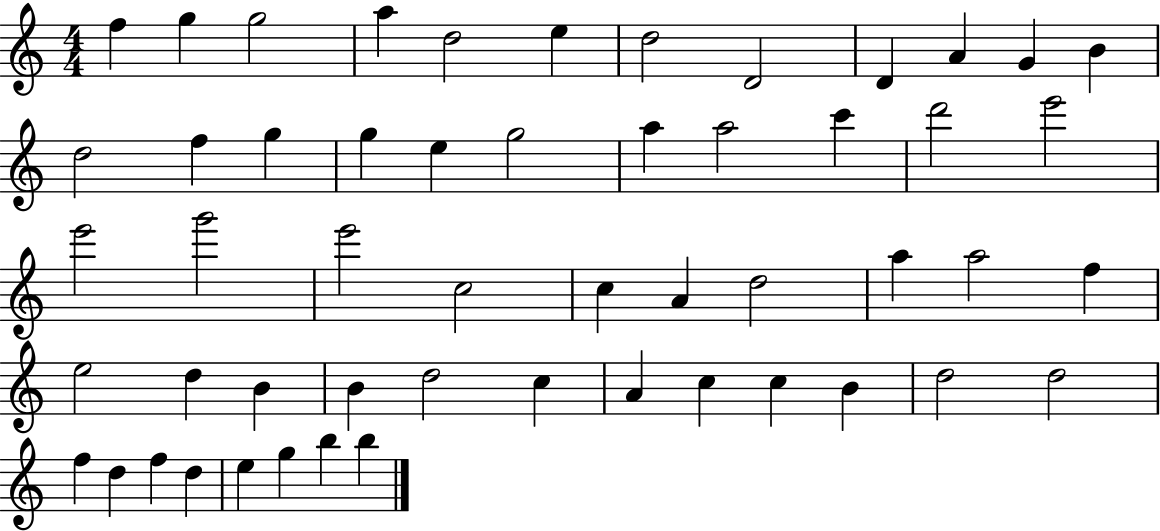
X:1
T:
M:4/4
L:1/8
K:C
f2 g2 g4 | a2 d4 e2 | d4 D4 | D2 A2 G2 B2 |
d4 f2 g2 | g2 e2 g4 | a2 a4 c'2 | d'4 e'4 |
e'4 g'4 | e'4 c4 | c2 A2 d4 | a2 a4 f2 |
e4 d2 B2 | B2 d4 c2 | A2 c2 c2 B2 | d4 d4 |
f2 d2 f2 d2 | e2 g2 b2 b2 |]